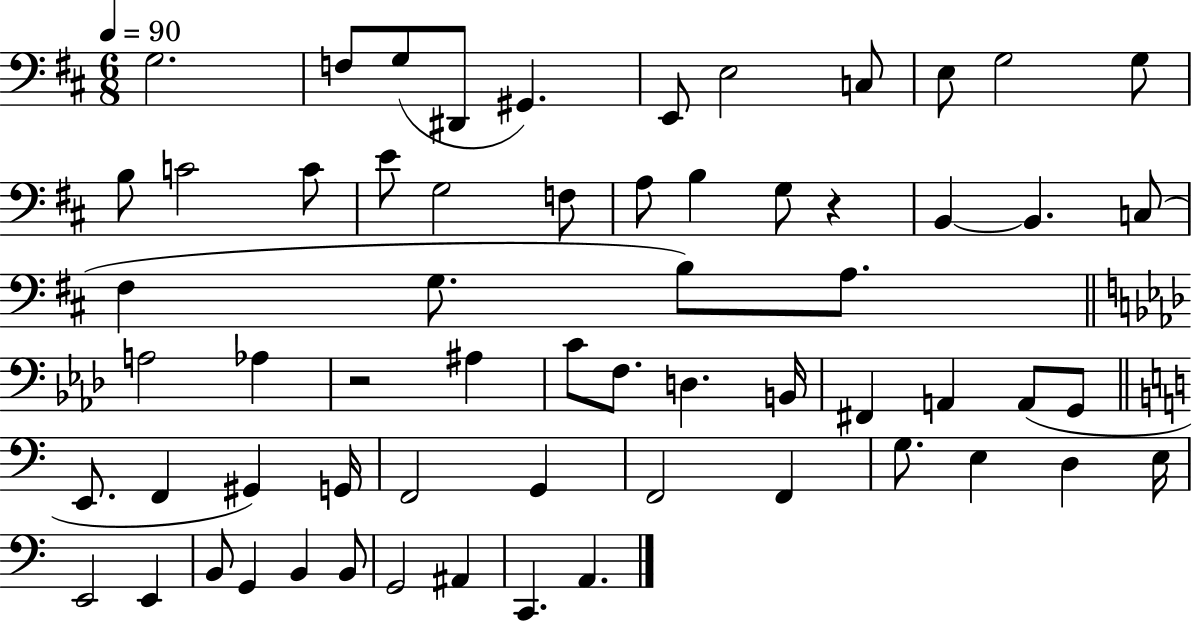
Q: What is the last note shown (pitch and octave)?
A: A2